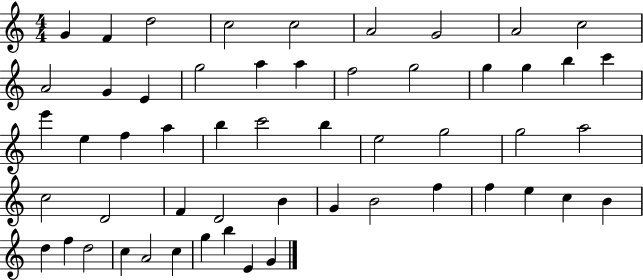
G4/q F4/q D5/h C5/h C5/h A4/h G4/h A4/h C5/h A4/h G4/q E4/q G5/h A5/q A5/q F5/h G5/h G5/q G5/q B5/q C6/q E6/q E5/q F5/q A5/q B5/q C6/h B5/q E5/h G5/h G5/h A5/h C5/h D4/h F4/q D4/h B4/q G4/q B4/h F5/q F5/q E5/q C5/q B4/q D5/q F5/q D5/h C5/q A4/h C5/q G5/q B5/q E4/q G4/q